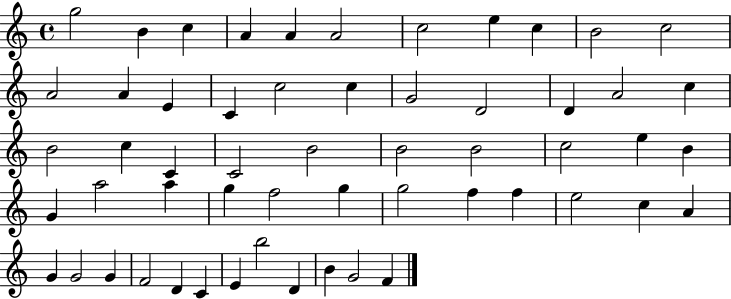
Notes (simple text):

G5/h B4/q C5/q A4/q A4/q A4/h C5/h E5/q C5/q B4/h C5/h A4/h A4/q E4/q C4/q C5/h C5/q G4/h D4/h D4/q A4/h C5/q B4/h C5/q C4/q C4/h B4/h B4/h B4/h C5/h E5/q B4/q G4/q A5/h A5/q G5/q F5/h G5/q G5/h F5/q F5/q E5/h C5/q A4/q G4/q G4/h G4/q F4/h D4/q C4/q E4/q B5/h D4/q B4/q G4/h F4/q